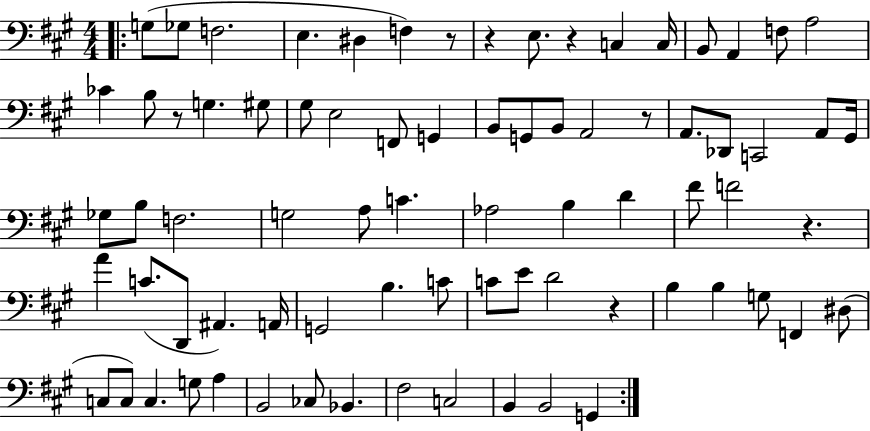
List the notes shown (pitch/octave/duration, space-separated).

G3/e Gb3/e F3/h. E3/q. D#3/q F3/q R/e R/q E3/e. R/q C3/q C3/s B2/e A2/q F3/e A3/h Cb4/q B3/e R/e G3/q. G#3/e G#3/e E3/h F2/e G2/q B2/e G2/e B2/e A2/h R/e A2/e. Db2/e C2/h A2/e G#2/s Gb3/e B3/e F3/h. G3/h A3/e C4/q. Ab3/h B3/q D4/q F#4/e F4/h R/q. A4/q C4/e. D2/e A#2/q. A2/s G2/h B3/q. C4/e C4/e E4/e D4/h R/q B3/q B3/q G3/e F2/q D#3/e C3/e C3/e C3/q. G3/e A3/q B2/h Cb3/e Bb2/q. F#3/h C3/h B2/q B2/h G2/q